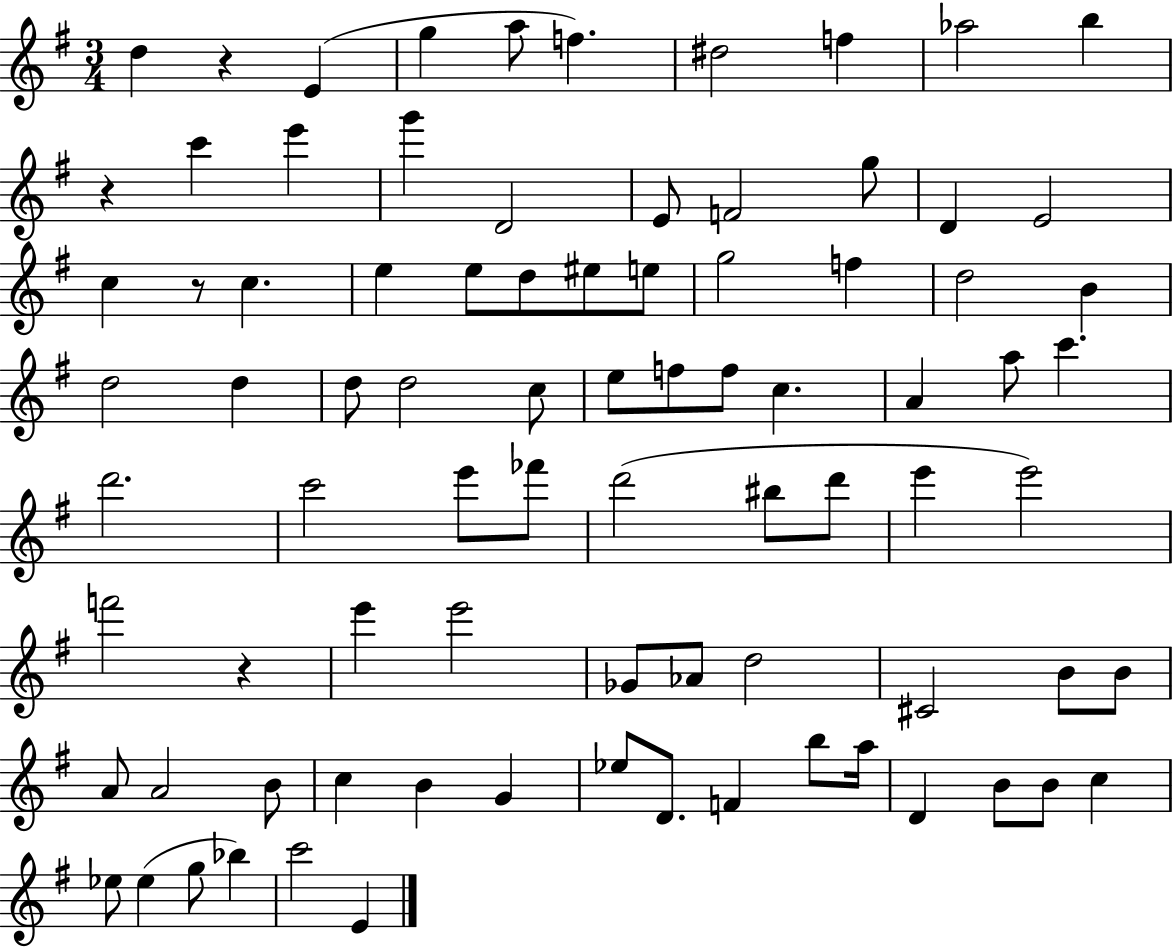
{
  \clef treble
  \numericTimeSignature
  \time 3/4
  \key g \major
  d''4 r4 e'4( | g''4 a''8 f''4.) | dis''2 f''4 | aes''2 b''4 | \break r4 c'''4 e'''4 | g'''4 d'2 | e'8 f'2 g''8 | d'4 e'2 | \break c''4 r8 c''4. | e''4 e''8 d''8 eis''8 e''8 | g''2 f''4 | d''2 b'4 | \break d''2 d''4 | d''8 d''2 c''8 | e''8 f''8 f''8 c''4. | a'4 a''8 c'''4. | \break d'''2. | c'''2 e'''8 fes'''8 | d'''2( bis''8 d'''8 | e'''4 e'''2) | \break f'''2 r4 | e'''4 e'''2 | ges'8 aes'8 d''2 | cis'2 b'8 b'8 | \break a'8 a'2 b'8 | c''4 b'4 g'4 | ees''8 d'8. f'4 b''8 a''16 | d'4 b'8 b'8 c''4 | \break ees''8 ees''4( g''8 bes''4) | c'''2 e'4 | \bar "|."
}